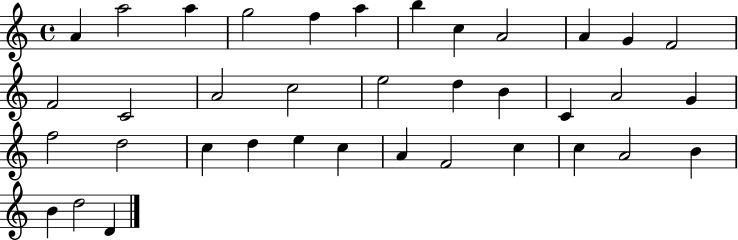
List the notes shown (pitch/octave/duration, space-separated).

A4/q A5/h A5/q G5/h F5/q A5/q B5/q C5/q A4/h A4/q G4/q F4/h F4/h C4/h A4/h C5/h E5/h D5/q B4/q C4/q A4/h G4/q F5/h D5/h C5/q D5/q E5/q C5/q A4/q F4/h C5/q C5/q A4/h B4/q B4/q D5/h D4/q